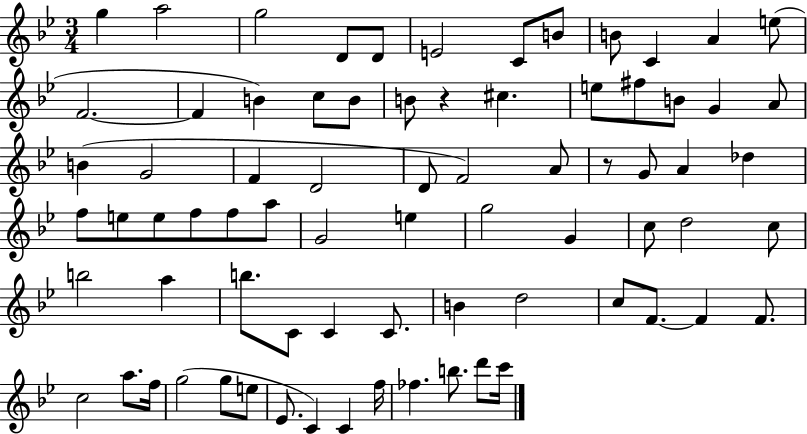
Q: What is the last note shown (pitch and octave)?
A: C6